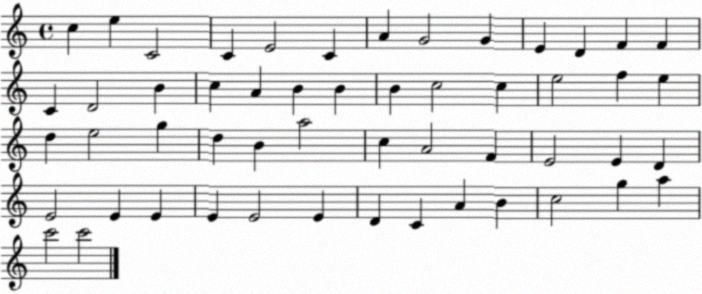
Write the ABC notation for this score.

X:1
T:
M:C
L:1/8
K:C
c2 e2 C4 | C2 E4 C2 | A2 G4 G2 | E2 D2 F2 F2 |
C2 D4 B2 | c2 A2 B2 B2 | B2 c4 c2 | e4 f2 e2 |
d2 e4 g2 | d2 B2 a4 | c2 A4 F2 | E4 E2 D2 |
E4 E2 E2 | E2 E4 E2 | D2 C2 A2 B2 | c4 g2 a2 |
c'4 c'4 |]